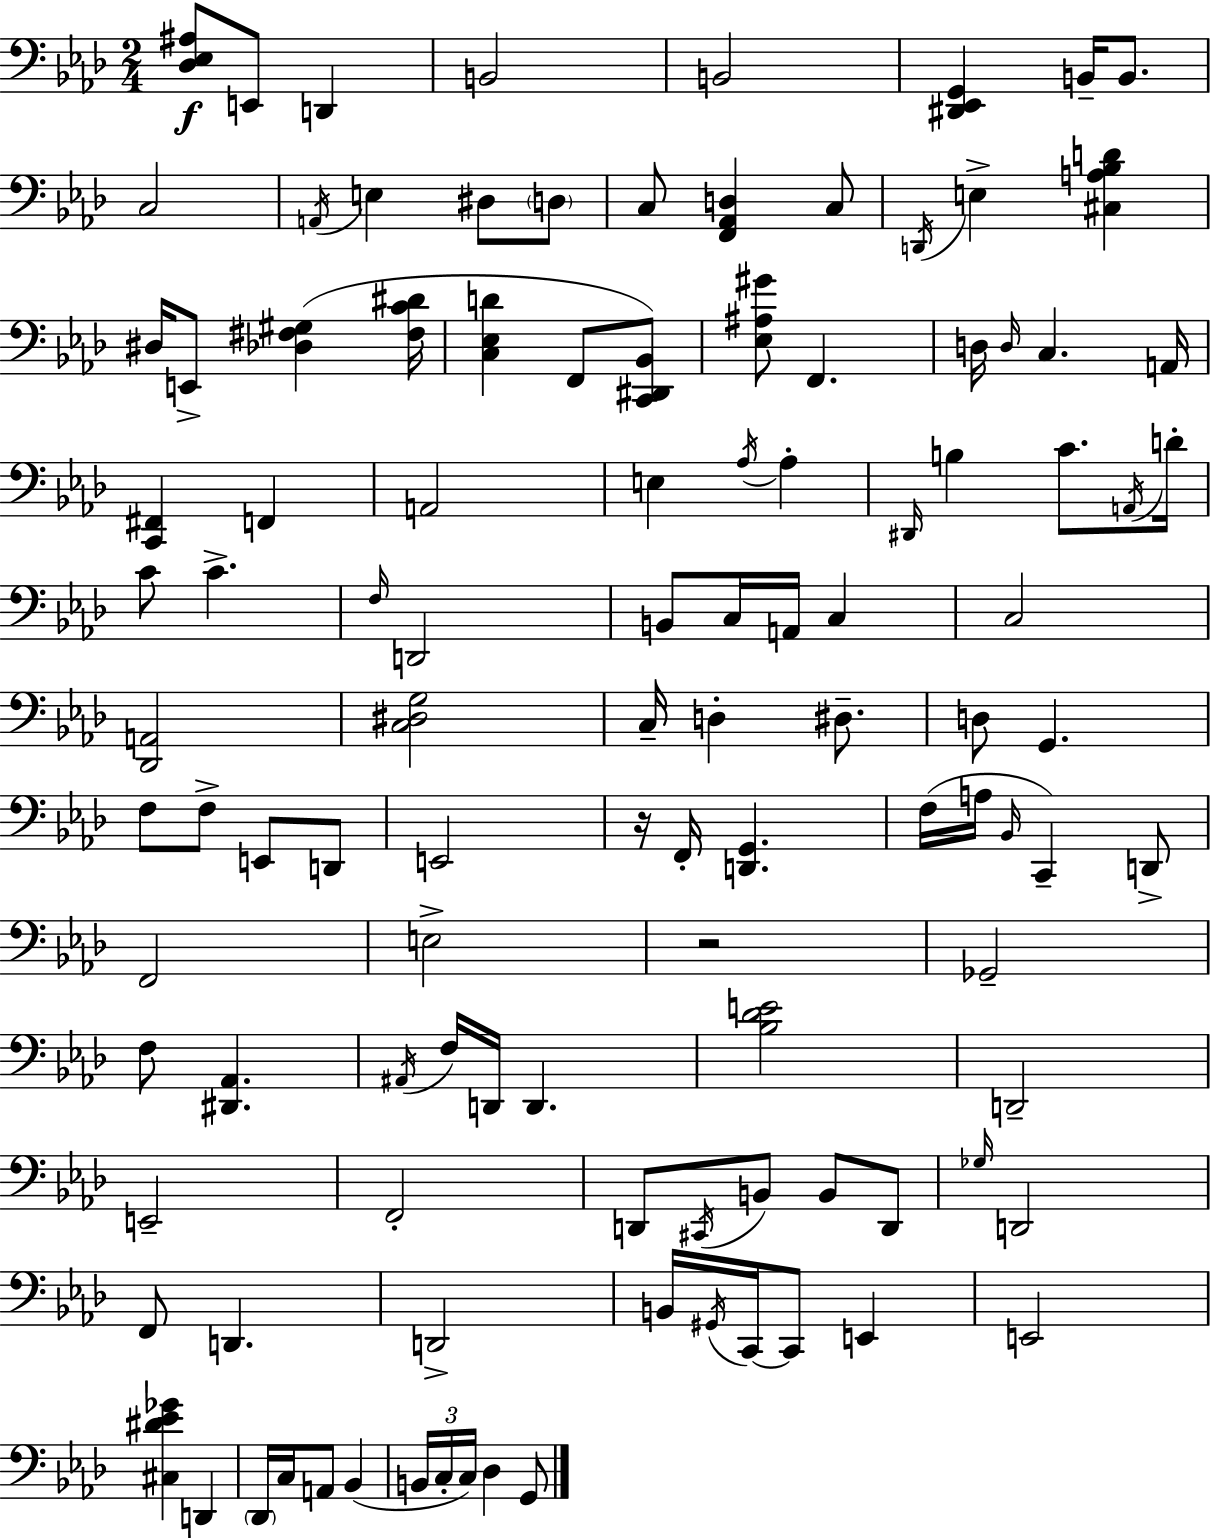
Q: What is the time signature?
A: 2/4